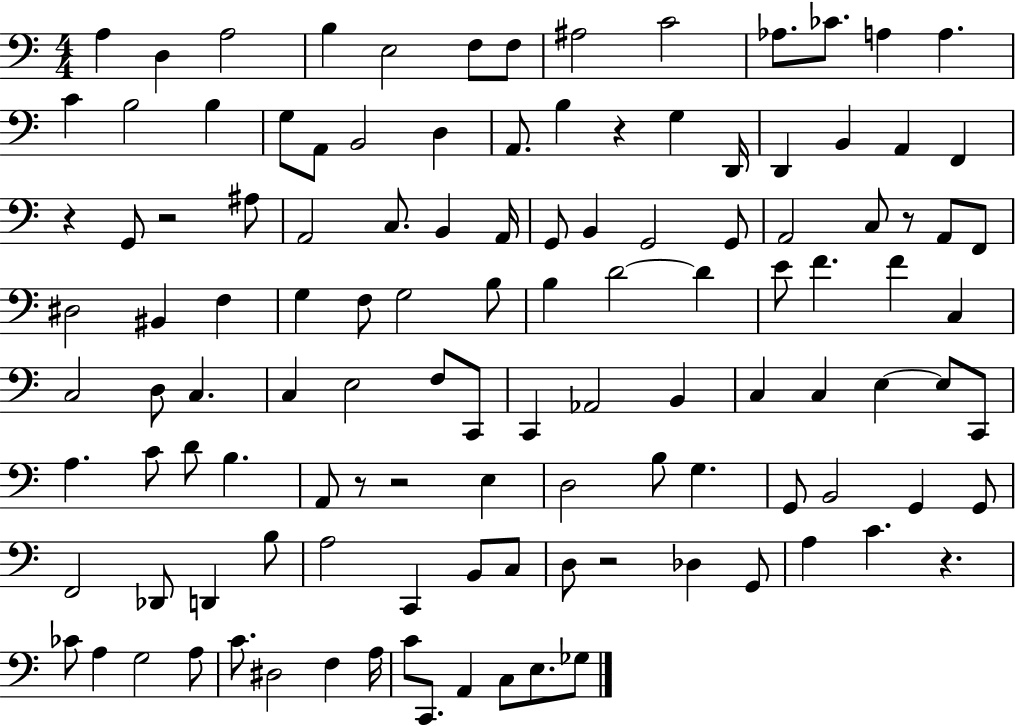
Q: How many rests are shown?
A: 8